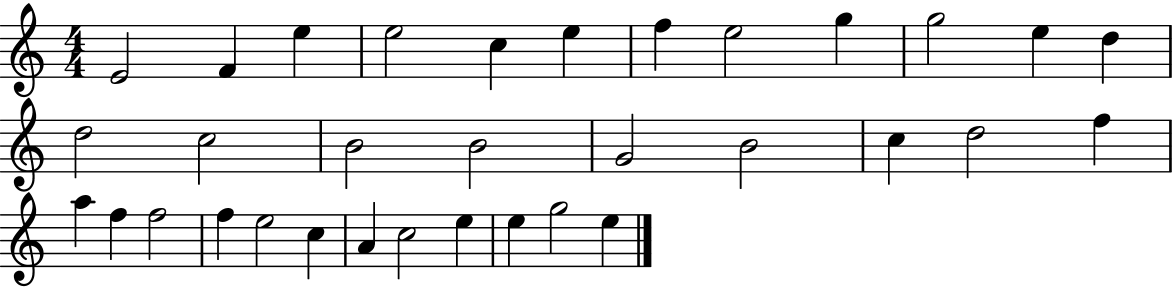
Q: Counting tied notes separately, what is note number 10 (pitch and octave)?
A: G5